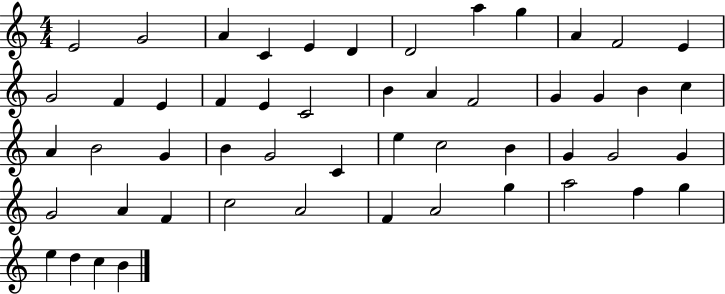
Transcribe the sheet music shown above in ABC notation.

X:1
T:
M:4/4
L:1/8
K:C
E4 G4 | A2 C2 E2 D2 | D4 a2 g2 | A2 F4 E2 |
G4 F2 E2 | F2 E2 C4 | B2 A2 F4 | G2 G2 B2 c2 |
A2 B4 G2 | B2 G4 C2 | e2 c4 B2 | G2 G4 G2 |
G4 A2 F2 | c4 A4 | F2 A4 g2 | a4 f2 g2 |
e2 d2 c2 B2 |]